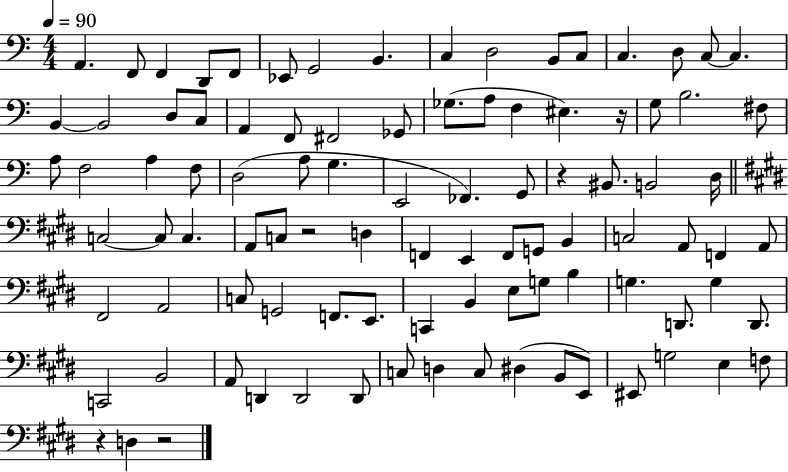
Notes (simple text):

A2/q. F2/e F2/q D2/e F2/e Eb2/e G2/h B2/q. C3/q D3/h B2/e C3/e C3/q. D3/e C3/e C3/q. B2/q B2/h D3/e C3/e A2/q F2/e F#2/h Gb2/e Gb3/e. A3/e F3/q E#3/q. R/s G3/e B3/h. F#3/e A3/e F3/h A3/q F3/e D3/h A3/e G3/q. E2/h Fb2/q. G2/e R/q B#2/e. B2/h D3/s C3/h C3/e C3/q. A2/e C3/e R/h D3/q F2/q E2/q F2/e G2/e B2/q C3/h A2/e F2/q A2/e F#2/h A2/h C3/e G2/h F2/e. E2/e. C2/q B2/q E3/e G3/e B3/q G3/q. D2/e. G3/q D2/e. C2/h B2/h A2/e D2/q D2/h D2/e C3/e D3/q C3/e D#3/q B2/e E2/e E#2/e G3/h E3/q F3/e R/q D3/q R/h